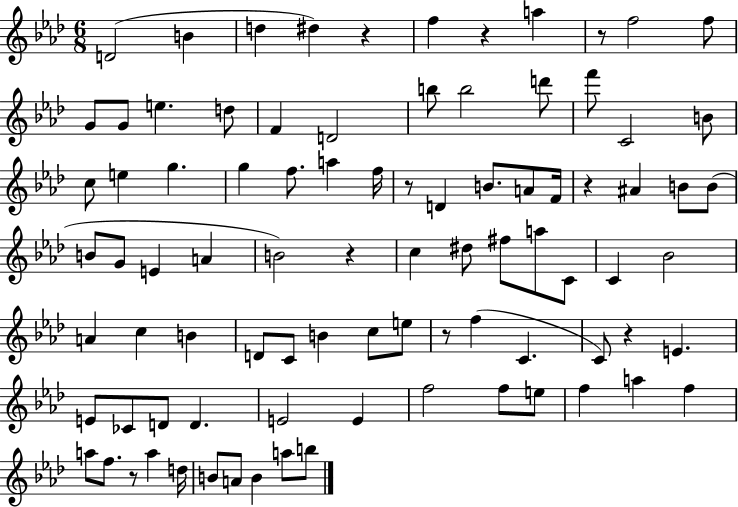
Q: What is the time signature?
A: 6/8